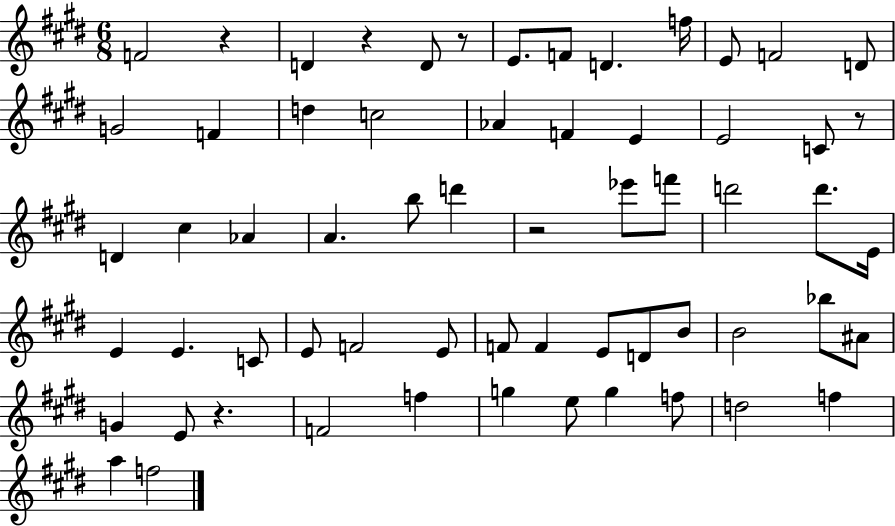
F4/h R/q D4/q R/q D4/e R/e E4/e. F4/e D4/q. F5/s E4/e F4/h D4/e G4/h F4/q D5/q C5/h Ab4/q F4/q E4/q E4/h C4/e R/e D4/q C#5/q Ab4/q A4/q. B5/e D6/q R/h Eb6/e F6/e D6/h D6/e. E4/s E4/q E4/q. C4/e E4/e F4/h E4/e F4/e F4/q E4/e D4/e B4/e B4/h Bb5/e A#4/e G4/q E4/e R/q. F4/h F5/q G5/q E5/e G5/q F5/e D5/h F5/q A5/q F5/h